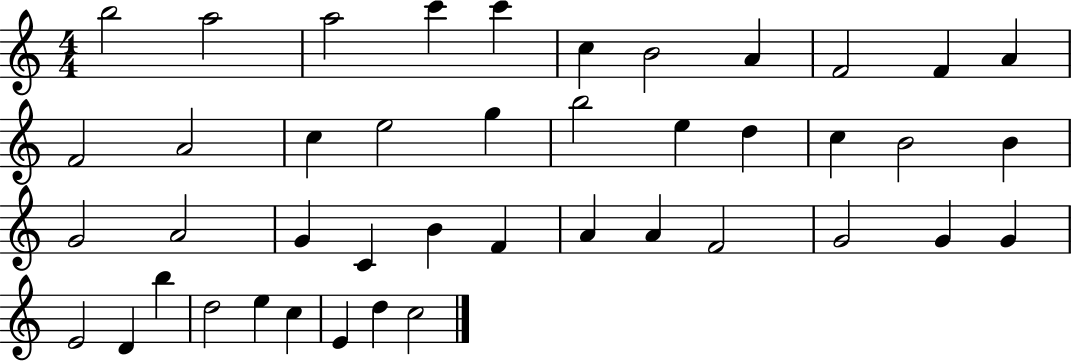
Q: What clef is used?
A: treble